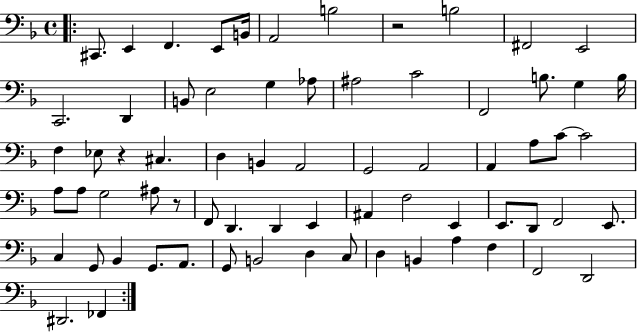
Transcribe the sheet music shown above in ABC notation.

X:1
T:
M:C
L:1/8
K:F clef=bass
|: ^C,,3/2 E,,2 F,,3 E,, =B,,/2 | A,,4 =B,4 | z4 =B,4 | ^F,,4 E,,4 |
C,,6 D,,2 | =B,, E,4 G,2 _A, | ^A,4 C4 | F,,4 =B,3/2 G,2 =B,/2 |
F,2 _E, z2 ^C,3 | D,2 =B,,2 A,,4 | G,,4 A,,4 | A,,2 A, C- C4 |
A, A, G,4 ^A, z | F,, D,,3 D,,2 E,,2 | ^A,,2 F,4 E,,2 | E,,3/2 D,, F,,4 E,,3/2 |
C,2 G,, B,,2 G,,3/2 A,,3/2 | G,, =B,,4 D,2 C, | D,2 =B,,2 A,2 F,2 | F,,4 D,,4 |
^D,,6 _F,,2 :|